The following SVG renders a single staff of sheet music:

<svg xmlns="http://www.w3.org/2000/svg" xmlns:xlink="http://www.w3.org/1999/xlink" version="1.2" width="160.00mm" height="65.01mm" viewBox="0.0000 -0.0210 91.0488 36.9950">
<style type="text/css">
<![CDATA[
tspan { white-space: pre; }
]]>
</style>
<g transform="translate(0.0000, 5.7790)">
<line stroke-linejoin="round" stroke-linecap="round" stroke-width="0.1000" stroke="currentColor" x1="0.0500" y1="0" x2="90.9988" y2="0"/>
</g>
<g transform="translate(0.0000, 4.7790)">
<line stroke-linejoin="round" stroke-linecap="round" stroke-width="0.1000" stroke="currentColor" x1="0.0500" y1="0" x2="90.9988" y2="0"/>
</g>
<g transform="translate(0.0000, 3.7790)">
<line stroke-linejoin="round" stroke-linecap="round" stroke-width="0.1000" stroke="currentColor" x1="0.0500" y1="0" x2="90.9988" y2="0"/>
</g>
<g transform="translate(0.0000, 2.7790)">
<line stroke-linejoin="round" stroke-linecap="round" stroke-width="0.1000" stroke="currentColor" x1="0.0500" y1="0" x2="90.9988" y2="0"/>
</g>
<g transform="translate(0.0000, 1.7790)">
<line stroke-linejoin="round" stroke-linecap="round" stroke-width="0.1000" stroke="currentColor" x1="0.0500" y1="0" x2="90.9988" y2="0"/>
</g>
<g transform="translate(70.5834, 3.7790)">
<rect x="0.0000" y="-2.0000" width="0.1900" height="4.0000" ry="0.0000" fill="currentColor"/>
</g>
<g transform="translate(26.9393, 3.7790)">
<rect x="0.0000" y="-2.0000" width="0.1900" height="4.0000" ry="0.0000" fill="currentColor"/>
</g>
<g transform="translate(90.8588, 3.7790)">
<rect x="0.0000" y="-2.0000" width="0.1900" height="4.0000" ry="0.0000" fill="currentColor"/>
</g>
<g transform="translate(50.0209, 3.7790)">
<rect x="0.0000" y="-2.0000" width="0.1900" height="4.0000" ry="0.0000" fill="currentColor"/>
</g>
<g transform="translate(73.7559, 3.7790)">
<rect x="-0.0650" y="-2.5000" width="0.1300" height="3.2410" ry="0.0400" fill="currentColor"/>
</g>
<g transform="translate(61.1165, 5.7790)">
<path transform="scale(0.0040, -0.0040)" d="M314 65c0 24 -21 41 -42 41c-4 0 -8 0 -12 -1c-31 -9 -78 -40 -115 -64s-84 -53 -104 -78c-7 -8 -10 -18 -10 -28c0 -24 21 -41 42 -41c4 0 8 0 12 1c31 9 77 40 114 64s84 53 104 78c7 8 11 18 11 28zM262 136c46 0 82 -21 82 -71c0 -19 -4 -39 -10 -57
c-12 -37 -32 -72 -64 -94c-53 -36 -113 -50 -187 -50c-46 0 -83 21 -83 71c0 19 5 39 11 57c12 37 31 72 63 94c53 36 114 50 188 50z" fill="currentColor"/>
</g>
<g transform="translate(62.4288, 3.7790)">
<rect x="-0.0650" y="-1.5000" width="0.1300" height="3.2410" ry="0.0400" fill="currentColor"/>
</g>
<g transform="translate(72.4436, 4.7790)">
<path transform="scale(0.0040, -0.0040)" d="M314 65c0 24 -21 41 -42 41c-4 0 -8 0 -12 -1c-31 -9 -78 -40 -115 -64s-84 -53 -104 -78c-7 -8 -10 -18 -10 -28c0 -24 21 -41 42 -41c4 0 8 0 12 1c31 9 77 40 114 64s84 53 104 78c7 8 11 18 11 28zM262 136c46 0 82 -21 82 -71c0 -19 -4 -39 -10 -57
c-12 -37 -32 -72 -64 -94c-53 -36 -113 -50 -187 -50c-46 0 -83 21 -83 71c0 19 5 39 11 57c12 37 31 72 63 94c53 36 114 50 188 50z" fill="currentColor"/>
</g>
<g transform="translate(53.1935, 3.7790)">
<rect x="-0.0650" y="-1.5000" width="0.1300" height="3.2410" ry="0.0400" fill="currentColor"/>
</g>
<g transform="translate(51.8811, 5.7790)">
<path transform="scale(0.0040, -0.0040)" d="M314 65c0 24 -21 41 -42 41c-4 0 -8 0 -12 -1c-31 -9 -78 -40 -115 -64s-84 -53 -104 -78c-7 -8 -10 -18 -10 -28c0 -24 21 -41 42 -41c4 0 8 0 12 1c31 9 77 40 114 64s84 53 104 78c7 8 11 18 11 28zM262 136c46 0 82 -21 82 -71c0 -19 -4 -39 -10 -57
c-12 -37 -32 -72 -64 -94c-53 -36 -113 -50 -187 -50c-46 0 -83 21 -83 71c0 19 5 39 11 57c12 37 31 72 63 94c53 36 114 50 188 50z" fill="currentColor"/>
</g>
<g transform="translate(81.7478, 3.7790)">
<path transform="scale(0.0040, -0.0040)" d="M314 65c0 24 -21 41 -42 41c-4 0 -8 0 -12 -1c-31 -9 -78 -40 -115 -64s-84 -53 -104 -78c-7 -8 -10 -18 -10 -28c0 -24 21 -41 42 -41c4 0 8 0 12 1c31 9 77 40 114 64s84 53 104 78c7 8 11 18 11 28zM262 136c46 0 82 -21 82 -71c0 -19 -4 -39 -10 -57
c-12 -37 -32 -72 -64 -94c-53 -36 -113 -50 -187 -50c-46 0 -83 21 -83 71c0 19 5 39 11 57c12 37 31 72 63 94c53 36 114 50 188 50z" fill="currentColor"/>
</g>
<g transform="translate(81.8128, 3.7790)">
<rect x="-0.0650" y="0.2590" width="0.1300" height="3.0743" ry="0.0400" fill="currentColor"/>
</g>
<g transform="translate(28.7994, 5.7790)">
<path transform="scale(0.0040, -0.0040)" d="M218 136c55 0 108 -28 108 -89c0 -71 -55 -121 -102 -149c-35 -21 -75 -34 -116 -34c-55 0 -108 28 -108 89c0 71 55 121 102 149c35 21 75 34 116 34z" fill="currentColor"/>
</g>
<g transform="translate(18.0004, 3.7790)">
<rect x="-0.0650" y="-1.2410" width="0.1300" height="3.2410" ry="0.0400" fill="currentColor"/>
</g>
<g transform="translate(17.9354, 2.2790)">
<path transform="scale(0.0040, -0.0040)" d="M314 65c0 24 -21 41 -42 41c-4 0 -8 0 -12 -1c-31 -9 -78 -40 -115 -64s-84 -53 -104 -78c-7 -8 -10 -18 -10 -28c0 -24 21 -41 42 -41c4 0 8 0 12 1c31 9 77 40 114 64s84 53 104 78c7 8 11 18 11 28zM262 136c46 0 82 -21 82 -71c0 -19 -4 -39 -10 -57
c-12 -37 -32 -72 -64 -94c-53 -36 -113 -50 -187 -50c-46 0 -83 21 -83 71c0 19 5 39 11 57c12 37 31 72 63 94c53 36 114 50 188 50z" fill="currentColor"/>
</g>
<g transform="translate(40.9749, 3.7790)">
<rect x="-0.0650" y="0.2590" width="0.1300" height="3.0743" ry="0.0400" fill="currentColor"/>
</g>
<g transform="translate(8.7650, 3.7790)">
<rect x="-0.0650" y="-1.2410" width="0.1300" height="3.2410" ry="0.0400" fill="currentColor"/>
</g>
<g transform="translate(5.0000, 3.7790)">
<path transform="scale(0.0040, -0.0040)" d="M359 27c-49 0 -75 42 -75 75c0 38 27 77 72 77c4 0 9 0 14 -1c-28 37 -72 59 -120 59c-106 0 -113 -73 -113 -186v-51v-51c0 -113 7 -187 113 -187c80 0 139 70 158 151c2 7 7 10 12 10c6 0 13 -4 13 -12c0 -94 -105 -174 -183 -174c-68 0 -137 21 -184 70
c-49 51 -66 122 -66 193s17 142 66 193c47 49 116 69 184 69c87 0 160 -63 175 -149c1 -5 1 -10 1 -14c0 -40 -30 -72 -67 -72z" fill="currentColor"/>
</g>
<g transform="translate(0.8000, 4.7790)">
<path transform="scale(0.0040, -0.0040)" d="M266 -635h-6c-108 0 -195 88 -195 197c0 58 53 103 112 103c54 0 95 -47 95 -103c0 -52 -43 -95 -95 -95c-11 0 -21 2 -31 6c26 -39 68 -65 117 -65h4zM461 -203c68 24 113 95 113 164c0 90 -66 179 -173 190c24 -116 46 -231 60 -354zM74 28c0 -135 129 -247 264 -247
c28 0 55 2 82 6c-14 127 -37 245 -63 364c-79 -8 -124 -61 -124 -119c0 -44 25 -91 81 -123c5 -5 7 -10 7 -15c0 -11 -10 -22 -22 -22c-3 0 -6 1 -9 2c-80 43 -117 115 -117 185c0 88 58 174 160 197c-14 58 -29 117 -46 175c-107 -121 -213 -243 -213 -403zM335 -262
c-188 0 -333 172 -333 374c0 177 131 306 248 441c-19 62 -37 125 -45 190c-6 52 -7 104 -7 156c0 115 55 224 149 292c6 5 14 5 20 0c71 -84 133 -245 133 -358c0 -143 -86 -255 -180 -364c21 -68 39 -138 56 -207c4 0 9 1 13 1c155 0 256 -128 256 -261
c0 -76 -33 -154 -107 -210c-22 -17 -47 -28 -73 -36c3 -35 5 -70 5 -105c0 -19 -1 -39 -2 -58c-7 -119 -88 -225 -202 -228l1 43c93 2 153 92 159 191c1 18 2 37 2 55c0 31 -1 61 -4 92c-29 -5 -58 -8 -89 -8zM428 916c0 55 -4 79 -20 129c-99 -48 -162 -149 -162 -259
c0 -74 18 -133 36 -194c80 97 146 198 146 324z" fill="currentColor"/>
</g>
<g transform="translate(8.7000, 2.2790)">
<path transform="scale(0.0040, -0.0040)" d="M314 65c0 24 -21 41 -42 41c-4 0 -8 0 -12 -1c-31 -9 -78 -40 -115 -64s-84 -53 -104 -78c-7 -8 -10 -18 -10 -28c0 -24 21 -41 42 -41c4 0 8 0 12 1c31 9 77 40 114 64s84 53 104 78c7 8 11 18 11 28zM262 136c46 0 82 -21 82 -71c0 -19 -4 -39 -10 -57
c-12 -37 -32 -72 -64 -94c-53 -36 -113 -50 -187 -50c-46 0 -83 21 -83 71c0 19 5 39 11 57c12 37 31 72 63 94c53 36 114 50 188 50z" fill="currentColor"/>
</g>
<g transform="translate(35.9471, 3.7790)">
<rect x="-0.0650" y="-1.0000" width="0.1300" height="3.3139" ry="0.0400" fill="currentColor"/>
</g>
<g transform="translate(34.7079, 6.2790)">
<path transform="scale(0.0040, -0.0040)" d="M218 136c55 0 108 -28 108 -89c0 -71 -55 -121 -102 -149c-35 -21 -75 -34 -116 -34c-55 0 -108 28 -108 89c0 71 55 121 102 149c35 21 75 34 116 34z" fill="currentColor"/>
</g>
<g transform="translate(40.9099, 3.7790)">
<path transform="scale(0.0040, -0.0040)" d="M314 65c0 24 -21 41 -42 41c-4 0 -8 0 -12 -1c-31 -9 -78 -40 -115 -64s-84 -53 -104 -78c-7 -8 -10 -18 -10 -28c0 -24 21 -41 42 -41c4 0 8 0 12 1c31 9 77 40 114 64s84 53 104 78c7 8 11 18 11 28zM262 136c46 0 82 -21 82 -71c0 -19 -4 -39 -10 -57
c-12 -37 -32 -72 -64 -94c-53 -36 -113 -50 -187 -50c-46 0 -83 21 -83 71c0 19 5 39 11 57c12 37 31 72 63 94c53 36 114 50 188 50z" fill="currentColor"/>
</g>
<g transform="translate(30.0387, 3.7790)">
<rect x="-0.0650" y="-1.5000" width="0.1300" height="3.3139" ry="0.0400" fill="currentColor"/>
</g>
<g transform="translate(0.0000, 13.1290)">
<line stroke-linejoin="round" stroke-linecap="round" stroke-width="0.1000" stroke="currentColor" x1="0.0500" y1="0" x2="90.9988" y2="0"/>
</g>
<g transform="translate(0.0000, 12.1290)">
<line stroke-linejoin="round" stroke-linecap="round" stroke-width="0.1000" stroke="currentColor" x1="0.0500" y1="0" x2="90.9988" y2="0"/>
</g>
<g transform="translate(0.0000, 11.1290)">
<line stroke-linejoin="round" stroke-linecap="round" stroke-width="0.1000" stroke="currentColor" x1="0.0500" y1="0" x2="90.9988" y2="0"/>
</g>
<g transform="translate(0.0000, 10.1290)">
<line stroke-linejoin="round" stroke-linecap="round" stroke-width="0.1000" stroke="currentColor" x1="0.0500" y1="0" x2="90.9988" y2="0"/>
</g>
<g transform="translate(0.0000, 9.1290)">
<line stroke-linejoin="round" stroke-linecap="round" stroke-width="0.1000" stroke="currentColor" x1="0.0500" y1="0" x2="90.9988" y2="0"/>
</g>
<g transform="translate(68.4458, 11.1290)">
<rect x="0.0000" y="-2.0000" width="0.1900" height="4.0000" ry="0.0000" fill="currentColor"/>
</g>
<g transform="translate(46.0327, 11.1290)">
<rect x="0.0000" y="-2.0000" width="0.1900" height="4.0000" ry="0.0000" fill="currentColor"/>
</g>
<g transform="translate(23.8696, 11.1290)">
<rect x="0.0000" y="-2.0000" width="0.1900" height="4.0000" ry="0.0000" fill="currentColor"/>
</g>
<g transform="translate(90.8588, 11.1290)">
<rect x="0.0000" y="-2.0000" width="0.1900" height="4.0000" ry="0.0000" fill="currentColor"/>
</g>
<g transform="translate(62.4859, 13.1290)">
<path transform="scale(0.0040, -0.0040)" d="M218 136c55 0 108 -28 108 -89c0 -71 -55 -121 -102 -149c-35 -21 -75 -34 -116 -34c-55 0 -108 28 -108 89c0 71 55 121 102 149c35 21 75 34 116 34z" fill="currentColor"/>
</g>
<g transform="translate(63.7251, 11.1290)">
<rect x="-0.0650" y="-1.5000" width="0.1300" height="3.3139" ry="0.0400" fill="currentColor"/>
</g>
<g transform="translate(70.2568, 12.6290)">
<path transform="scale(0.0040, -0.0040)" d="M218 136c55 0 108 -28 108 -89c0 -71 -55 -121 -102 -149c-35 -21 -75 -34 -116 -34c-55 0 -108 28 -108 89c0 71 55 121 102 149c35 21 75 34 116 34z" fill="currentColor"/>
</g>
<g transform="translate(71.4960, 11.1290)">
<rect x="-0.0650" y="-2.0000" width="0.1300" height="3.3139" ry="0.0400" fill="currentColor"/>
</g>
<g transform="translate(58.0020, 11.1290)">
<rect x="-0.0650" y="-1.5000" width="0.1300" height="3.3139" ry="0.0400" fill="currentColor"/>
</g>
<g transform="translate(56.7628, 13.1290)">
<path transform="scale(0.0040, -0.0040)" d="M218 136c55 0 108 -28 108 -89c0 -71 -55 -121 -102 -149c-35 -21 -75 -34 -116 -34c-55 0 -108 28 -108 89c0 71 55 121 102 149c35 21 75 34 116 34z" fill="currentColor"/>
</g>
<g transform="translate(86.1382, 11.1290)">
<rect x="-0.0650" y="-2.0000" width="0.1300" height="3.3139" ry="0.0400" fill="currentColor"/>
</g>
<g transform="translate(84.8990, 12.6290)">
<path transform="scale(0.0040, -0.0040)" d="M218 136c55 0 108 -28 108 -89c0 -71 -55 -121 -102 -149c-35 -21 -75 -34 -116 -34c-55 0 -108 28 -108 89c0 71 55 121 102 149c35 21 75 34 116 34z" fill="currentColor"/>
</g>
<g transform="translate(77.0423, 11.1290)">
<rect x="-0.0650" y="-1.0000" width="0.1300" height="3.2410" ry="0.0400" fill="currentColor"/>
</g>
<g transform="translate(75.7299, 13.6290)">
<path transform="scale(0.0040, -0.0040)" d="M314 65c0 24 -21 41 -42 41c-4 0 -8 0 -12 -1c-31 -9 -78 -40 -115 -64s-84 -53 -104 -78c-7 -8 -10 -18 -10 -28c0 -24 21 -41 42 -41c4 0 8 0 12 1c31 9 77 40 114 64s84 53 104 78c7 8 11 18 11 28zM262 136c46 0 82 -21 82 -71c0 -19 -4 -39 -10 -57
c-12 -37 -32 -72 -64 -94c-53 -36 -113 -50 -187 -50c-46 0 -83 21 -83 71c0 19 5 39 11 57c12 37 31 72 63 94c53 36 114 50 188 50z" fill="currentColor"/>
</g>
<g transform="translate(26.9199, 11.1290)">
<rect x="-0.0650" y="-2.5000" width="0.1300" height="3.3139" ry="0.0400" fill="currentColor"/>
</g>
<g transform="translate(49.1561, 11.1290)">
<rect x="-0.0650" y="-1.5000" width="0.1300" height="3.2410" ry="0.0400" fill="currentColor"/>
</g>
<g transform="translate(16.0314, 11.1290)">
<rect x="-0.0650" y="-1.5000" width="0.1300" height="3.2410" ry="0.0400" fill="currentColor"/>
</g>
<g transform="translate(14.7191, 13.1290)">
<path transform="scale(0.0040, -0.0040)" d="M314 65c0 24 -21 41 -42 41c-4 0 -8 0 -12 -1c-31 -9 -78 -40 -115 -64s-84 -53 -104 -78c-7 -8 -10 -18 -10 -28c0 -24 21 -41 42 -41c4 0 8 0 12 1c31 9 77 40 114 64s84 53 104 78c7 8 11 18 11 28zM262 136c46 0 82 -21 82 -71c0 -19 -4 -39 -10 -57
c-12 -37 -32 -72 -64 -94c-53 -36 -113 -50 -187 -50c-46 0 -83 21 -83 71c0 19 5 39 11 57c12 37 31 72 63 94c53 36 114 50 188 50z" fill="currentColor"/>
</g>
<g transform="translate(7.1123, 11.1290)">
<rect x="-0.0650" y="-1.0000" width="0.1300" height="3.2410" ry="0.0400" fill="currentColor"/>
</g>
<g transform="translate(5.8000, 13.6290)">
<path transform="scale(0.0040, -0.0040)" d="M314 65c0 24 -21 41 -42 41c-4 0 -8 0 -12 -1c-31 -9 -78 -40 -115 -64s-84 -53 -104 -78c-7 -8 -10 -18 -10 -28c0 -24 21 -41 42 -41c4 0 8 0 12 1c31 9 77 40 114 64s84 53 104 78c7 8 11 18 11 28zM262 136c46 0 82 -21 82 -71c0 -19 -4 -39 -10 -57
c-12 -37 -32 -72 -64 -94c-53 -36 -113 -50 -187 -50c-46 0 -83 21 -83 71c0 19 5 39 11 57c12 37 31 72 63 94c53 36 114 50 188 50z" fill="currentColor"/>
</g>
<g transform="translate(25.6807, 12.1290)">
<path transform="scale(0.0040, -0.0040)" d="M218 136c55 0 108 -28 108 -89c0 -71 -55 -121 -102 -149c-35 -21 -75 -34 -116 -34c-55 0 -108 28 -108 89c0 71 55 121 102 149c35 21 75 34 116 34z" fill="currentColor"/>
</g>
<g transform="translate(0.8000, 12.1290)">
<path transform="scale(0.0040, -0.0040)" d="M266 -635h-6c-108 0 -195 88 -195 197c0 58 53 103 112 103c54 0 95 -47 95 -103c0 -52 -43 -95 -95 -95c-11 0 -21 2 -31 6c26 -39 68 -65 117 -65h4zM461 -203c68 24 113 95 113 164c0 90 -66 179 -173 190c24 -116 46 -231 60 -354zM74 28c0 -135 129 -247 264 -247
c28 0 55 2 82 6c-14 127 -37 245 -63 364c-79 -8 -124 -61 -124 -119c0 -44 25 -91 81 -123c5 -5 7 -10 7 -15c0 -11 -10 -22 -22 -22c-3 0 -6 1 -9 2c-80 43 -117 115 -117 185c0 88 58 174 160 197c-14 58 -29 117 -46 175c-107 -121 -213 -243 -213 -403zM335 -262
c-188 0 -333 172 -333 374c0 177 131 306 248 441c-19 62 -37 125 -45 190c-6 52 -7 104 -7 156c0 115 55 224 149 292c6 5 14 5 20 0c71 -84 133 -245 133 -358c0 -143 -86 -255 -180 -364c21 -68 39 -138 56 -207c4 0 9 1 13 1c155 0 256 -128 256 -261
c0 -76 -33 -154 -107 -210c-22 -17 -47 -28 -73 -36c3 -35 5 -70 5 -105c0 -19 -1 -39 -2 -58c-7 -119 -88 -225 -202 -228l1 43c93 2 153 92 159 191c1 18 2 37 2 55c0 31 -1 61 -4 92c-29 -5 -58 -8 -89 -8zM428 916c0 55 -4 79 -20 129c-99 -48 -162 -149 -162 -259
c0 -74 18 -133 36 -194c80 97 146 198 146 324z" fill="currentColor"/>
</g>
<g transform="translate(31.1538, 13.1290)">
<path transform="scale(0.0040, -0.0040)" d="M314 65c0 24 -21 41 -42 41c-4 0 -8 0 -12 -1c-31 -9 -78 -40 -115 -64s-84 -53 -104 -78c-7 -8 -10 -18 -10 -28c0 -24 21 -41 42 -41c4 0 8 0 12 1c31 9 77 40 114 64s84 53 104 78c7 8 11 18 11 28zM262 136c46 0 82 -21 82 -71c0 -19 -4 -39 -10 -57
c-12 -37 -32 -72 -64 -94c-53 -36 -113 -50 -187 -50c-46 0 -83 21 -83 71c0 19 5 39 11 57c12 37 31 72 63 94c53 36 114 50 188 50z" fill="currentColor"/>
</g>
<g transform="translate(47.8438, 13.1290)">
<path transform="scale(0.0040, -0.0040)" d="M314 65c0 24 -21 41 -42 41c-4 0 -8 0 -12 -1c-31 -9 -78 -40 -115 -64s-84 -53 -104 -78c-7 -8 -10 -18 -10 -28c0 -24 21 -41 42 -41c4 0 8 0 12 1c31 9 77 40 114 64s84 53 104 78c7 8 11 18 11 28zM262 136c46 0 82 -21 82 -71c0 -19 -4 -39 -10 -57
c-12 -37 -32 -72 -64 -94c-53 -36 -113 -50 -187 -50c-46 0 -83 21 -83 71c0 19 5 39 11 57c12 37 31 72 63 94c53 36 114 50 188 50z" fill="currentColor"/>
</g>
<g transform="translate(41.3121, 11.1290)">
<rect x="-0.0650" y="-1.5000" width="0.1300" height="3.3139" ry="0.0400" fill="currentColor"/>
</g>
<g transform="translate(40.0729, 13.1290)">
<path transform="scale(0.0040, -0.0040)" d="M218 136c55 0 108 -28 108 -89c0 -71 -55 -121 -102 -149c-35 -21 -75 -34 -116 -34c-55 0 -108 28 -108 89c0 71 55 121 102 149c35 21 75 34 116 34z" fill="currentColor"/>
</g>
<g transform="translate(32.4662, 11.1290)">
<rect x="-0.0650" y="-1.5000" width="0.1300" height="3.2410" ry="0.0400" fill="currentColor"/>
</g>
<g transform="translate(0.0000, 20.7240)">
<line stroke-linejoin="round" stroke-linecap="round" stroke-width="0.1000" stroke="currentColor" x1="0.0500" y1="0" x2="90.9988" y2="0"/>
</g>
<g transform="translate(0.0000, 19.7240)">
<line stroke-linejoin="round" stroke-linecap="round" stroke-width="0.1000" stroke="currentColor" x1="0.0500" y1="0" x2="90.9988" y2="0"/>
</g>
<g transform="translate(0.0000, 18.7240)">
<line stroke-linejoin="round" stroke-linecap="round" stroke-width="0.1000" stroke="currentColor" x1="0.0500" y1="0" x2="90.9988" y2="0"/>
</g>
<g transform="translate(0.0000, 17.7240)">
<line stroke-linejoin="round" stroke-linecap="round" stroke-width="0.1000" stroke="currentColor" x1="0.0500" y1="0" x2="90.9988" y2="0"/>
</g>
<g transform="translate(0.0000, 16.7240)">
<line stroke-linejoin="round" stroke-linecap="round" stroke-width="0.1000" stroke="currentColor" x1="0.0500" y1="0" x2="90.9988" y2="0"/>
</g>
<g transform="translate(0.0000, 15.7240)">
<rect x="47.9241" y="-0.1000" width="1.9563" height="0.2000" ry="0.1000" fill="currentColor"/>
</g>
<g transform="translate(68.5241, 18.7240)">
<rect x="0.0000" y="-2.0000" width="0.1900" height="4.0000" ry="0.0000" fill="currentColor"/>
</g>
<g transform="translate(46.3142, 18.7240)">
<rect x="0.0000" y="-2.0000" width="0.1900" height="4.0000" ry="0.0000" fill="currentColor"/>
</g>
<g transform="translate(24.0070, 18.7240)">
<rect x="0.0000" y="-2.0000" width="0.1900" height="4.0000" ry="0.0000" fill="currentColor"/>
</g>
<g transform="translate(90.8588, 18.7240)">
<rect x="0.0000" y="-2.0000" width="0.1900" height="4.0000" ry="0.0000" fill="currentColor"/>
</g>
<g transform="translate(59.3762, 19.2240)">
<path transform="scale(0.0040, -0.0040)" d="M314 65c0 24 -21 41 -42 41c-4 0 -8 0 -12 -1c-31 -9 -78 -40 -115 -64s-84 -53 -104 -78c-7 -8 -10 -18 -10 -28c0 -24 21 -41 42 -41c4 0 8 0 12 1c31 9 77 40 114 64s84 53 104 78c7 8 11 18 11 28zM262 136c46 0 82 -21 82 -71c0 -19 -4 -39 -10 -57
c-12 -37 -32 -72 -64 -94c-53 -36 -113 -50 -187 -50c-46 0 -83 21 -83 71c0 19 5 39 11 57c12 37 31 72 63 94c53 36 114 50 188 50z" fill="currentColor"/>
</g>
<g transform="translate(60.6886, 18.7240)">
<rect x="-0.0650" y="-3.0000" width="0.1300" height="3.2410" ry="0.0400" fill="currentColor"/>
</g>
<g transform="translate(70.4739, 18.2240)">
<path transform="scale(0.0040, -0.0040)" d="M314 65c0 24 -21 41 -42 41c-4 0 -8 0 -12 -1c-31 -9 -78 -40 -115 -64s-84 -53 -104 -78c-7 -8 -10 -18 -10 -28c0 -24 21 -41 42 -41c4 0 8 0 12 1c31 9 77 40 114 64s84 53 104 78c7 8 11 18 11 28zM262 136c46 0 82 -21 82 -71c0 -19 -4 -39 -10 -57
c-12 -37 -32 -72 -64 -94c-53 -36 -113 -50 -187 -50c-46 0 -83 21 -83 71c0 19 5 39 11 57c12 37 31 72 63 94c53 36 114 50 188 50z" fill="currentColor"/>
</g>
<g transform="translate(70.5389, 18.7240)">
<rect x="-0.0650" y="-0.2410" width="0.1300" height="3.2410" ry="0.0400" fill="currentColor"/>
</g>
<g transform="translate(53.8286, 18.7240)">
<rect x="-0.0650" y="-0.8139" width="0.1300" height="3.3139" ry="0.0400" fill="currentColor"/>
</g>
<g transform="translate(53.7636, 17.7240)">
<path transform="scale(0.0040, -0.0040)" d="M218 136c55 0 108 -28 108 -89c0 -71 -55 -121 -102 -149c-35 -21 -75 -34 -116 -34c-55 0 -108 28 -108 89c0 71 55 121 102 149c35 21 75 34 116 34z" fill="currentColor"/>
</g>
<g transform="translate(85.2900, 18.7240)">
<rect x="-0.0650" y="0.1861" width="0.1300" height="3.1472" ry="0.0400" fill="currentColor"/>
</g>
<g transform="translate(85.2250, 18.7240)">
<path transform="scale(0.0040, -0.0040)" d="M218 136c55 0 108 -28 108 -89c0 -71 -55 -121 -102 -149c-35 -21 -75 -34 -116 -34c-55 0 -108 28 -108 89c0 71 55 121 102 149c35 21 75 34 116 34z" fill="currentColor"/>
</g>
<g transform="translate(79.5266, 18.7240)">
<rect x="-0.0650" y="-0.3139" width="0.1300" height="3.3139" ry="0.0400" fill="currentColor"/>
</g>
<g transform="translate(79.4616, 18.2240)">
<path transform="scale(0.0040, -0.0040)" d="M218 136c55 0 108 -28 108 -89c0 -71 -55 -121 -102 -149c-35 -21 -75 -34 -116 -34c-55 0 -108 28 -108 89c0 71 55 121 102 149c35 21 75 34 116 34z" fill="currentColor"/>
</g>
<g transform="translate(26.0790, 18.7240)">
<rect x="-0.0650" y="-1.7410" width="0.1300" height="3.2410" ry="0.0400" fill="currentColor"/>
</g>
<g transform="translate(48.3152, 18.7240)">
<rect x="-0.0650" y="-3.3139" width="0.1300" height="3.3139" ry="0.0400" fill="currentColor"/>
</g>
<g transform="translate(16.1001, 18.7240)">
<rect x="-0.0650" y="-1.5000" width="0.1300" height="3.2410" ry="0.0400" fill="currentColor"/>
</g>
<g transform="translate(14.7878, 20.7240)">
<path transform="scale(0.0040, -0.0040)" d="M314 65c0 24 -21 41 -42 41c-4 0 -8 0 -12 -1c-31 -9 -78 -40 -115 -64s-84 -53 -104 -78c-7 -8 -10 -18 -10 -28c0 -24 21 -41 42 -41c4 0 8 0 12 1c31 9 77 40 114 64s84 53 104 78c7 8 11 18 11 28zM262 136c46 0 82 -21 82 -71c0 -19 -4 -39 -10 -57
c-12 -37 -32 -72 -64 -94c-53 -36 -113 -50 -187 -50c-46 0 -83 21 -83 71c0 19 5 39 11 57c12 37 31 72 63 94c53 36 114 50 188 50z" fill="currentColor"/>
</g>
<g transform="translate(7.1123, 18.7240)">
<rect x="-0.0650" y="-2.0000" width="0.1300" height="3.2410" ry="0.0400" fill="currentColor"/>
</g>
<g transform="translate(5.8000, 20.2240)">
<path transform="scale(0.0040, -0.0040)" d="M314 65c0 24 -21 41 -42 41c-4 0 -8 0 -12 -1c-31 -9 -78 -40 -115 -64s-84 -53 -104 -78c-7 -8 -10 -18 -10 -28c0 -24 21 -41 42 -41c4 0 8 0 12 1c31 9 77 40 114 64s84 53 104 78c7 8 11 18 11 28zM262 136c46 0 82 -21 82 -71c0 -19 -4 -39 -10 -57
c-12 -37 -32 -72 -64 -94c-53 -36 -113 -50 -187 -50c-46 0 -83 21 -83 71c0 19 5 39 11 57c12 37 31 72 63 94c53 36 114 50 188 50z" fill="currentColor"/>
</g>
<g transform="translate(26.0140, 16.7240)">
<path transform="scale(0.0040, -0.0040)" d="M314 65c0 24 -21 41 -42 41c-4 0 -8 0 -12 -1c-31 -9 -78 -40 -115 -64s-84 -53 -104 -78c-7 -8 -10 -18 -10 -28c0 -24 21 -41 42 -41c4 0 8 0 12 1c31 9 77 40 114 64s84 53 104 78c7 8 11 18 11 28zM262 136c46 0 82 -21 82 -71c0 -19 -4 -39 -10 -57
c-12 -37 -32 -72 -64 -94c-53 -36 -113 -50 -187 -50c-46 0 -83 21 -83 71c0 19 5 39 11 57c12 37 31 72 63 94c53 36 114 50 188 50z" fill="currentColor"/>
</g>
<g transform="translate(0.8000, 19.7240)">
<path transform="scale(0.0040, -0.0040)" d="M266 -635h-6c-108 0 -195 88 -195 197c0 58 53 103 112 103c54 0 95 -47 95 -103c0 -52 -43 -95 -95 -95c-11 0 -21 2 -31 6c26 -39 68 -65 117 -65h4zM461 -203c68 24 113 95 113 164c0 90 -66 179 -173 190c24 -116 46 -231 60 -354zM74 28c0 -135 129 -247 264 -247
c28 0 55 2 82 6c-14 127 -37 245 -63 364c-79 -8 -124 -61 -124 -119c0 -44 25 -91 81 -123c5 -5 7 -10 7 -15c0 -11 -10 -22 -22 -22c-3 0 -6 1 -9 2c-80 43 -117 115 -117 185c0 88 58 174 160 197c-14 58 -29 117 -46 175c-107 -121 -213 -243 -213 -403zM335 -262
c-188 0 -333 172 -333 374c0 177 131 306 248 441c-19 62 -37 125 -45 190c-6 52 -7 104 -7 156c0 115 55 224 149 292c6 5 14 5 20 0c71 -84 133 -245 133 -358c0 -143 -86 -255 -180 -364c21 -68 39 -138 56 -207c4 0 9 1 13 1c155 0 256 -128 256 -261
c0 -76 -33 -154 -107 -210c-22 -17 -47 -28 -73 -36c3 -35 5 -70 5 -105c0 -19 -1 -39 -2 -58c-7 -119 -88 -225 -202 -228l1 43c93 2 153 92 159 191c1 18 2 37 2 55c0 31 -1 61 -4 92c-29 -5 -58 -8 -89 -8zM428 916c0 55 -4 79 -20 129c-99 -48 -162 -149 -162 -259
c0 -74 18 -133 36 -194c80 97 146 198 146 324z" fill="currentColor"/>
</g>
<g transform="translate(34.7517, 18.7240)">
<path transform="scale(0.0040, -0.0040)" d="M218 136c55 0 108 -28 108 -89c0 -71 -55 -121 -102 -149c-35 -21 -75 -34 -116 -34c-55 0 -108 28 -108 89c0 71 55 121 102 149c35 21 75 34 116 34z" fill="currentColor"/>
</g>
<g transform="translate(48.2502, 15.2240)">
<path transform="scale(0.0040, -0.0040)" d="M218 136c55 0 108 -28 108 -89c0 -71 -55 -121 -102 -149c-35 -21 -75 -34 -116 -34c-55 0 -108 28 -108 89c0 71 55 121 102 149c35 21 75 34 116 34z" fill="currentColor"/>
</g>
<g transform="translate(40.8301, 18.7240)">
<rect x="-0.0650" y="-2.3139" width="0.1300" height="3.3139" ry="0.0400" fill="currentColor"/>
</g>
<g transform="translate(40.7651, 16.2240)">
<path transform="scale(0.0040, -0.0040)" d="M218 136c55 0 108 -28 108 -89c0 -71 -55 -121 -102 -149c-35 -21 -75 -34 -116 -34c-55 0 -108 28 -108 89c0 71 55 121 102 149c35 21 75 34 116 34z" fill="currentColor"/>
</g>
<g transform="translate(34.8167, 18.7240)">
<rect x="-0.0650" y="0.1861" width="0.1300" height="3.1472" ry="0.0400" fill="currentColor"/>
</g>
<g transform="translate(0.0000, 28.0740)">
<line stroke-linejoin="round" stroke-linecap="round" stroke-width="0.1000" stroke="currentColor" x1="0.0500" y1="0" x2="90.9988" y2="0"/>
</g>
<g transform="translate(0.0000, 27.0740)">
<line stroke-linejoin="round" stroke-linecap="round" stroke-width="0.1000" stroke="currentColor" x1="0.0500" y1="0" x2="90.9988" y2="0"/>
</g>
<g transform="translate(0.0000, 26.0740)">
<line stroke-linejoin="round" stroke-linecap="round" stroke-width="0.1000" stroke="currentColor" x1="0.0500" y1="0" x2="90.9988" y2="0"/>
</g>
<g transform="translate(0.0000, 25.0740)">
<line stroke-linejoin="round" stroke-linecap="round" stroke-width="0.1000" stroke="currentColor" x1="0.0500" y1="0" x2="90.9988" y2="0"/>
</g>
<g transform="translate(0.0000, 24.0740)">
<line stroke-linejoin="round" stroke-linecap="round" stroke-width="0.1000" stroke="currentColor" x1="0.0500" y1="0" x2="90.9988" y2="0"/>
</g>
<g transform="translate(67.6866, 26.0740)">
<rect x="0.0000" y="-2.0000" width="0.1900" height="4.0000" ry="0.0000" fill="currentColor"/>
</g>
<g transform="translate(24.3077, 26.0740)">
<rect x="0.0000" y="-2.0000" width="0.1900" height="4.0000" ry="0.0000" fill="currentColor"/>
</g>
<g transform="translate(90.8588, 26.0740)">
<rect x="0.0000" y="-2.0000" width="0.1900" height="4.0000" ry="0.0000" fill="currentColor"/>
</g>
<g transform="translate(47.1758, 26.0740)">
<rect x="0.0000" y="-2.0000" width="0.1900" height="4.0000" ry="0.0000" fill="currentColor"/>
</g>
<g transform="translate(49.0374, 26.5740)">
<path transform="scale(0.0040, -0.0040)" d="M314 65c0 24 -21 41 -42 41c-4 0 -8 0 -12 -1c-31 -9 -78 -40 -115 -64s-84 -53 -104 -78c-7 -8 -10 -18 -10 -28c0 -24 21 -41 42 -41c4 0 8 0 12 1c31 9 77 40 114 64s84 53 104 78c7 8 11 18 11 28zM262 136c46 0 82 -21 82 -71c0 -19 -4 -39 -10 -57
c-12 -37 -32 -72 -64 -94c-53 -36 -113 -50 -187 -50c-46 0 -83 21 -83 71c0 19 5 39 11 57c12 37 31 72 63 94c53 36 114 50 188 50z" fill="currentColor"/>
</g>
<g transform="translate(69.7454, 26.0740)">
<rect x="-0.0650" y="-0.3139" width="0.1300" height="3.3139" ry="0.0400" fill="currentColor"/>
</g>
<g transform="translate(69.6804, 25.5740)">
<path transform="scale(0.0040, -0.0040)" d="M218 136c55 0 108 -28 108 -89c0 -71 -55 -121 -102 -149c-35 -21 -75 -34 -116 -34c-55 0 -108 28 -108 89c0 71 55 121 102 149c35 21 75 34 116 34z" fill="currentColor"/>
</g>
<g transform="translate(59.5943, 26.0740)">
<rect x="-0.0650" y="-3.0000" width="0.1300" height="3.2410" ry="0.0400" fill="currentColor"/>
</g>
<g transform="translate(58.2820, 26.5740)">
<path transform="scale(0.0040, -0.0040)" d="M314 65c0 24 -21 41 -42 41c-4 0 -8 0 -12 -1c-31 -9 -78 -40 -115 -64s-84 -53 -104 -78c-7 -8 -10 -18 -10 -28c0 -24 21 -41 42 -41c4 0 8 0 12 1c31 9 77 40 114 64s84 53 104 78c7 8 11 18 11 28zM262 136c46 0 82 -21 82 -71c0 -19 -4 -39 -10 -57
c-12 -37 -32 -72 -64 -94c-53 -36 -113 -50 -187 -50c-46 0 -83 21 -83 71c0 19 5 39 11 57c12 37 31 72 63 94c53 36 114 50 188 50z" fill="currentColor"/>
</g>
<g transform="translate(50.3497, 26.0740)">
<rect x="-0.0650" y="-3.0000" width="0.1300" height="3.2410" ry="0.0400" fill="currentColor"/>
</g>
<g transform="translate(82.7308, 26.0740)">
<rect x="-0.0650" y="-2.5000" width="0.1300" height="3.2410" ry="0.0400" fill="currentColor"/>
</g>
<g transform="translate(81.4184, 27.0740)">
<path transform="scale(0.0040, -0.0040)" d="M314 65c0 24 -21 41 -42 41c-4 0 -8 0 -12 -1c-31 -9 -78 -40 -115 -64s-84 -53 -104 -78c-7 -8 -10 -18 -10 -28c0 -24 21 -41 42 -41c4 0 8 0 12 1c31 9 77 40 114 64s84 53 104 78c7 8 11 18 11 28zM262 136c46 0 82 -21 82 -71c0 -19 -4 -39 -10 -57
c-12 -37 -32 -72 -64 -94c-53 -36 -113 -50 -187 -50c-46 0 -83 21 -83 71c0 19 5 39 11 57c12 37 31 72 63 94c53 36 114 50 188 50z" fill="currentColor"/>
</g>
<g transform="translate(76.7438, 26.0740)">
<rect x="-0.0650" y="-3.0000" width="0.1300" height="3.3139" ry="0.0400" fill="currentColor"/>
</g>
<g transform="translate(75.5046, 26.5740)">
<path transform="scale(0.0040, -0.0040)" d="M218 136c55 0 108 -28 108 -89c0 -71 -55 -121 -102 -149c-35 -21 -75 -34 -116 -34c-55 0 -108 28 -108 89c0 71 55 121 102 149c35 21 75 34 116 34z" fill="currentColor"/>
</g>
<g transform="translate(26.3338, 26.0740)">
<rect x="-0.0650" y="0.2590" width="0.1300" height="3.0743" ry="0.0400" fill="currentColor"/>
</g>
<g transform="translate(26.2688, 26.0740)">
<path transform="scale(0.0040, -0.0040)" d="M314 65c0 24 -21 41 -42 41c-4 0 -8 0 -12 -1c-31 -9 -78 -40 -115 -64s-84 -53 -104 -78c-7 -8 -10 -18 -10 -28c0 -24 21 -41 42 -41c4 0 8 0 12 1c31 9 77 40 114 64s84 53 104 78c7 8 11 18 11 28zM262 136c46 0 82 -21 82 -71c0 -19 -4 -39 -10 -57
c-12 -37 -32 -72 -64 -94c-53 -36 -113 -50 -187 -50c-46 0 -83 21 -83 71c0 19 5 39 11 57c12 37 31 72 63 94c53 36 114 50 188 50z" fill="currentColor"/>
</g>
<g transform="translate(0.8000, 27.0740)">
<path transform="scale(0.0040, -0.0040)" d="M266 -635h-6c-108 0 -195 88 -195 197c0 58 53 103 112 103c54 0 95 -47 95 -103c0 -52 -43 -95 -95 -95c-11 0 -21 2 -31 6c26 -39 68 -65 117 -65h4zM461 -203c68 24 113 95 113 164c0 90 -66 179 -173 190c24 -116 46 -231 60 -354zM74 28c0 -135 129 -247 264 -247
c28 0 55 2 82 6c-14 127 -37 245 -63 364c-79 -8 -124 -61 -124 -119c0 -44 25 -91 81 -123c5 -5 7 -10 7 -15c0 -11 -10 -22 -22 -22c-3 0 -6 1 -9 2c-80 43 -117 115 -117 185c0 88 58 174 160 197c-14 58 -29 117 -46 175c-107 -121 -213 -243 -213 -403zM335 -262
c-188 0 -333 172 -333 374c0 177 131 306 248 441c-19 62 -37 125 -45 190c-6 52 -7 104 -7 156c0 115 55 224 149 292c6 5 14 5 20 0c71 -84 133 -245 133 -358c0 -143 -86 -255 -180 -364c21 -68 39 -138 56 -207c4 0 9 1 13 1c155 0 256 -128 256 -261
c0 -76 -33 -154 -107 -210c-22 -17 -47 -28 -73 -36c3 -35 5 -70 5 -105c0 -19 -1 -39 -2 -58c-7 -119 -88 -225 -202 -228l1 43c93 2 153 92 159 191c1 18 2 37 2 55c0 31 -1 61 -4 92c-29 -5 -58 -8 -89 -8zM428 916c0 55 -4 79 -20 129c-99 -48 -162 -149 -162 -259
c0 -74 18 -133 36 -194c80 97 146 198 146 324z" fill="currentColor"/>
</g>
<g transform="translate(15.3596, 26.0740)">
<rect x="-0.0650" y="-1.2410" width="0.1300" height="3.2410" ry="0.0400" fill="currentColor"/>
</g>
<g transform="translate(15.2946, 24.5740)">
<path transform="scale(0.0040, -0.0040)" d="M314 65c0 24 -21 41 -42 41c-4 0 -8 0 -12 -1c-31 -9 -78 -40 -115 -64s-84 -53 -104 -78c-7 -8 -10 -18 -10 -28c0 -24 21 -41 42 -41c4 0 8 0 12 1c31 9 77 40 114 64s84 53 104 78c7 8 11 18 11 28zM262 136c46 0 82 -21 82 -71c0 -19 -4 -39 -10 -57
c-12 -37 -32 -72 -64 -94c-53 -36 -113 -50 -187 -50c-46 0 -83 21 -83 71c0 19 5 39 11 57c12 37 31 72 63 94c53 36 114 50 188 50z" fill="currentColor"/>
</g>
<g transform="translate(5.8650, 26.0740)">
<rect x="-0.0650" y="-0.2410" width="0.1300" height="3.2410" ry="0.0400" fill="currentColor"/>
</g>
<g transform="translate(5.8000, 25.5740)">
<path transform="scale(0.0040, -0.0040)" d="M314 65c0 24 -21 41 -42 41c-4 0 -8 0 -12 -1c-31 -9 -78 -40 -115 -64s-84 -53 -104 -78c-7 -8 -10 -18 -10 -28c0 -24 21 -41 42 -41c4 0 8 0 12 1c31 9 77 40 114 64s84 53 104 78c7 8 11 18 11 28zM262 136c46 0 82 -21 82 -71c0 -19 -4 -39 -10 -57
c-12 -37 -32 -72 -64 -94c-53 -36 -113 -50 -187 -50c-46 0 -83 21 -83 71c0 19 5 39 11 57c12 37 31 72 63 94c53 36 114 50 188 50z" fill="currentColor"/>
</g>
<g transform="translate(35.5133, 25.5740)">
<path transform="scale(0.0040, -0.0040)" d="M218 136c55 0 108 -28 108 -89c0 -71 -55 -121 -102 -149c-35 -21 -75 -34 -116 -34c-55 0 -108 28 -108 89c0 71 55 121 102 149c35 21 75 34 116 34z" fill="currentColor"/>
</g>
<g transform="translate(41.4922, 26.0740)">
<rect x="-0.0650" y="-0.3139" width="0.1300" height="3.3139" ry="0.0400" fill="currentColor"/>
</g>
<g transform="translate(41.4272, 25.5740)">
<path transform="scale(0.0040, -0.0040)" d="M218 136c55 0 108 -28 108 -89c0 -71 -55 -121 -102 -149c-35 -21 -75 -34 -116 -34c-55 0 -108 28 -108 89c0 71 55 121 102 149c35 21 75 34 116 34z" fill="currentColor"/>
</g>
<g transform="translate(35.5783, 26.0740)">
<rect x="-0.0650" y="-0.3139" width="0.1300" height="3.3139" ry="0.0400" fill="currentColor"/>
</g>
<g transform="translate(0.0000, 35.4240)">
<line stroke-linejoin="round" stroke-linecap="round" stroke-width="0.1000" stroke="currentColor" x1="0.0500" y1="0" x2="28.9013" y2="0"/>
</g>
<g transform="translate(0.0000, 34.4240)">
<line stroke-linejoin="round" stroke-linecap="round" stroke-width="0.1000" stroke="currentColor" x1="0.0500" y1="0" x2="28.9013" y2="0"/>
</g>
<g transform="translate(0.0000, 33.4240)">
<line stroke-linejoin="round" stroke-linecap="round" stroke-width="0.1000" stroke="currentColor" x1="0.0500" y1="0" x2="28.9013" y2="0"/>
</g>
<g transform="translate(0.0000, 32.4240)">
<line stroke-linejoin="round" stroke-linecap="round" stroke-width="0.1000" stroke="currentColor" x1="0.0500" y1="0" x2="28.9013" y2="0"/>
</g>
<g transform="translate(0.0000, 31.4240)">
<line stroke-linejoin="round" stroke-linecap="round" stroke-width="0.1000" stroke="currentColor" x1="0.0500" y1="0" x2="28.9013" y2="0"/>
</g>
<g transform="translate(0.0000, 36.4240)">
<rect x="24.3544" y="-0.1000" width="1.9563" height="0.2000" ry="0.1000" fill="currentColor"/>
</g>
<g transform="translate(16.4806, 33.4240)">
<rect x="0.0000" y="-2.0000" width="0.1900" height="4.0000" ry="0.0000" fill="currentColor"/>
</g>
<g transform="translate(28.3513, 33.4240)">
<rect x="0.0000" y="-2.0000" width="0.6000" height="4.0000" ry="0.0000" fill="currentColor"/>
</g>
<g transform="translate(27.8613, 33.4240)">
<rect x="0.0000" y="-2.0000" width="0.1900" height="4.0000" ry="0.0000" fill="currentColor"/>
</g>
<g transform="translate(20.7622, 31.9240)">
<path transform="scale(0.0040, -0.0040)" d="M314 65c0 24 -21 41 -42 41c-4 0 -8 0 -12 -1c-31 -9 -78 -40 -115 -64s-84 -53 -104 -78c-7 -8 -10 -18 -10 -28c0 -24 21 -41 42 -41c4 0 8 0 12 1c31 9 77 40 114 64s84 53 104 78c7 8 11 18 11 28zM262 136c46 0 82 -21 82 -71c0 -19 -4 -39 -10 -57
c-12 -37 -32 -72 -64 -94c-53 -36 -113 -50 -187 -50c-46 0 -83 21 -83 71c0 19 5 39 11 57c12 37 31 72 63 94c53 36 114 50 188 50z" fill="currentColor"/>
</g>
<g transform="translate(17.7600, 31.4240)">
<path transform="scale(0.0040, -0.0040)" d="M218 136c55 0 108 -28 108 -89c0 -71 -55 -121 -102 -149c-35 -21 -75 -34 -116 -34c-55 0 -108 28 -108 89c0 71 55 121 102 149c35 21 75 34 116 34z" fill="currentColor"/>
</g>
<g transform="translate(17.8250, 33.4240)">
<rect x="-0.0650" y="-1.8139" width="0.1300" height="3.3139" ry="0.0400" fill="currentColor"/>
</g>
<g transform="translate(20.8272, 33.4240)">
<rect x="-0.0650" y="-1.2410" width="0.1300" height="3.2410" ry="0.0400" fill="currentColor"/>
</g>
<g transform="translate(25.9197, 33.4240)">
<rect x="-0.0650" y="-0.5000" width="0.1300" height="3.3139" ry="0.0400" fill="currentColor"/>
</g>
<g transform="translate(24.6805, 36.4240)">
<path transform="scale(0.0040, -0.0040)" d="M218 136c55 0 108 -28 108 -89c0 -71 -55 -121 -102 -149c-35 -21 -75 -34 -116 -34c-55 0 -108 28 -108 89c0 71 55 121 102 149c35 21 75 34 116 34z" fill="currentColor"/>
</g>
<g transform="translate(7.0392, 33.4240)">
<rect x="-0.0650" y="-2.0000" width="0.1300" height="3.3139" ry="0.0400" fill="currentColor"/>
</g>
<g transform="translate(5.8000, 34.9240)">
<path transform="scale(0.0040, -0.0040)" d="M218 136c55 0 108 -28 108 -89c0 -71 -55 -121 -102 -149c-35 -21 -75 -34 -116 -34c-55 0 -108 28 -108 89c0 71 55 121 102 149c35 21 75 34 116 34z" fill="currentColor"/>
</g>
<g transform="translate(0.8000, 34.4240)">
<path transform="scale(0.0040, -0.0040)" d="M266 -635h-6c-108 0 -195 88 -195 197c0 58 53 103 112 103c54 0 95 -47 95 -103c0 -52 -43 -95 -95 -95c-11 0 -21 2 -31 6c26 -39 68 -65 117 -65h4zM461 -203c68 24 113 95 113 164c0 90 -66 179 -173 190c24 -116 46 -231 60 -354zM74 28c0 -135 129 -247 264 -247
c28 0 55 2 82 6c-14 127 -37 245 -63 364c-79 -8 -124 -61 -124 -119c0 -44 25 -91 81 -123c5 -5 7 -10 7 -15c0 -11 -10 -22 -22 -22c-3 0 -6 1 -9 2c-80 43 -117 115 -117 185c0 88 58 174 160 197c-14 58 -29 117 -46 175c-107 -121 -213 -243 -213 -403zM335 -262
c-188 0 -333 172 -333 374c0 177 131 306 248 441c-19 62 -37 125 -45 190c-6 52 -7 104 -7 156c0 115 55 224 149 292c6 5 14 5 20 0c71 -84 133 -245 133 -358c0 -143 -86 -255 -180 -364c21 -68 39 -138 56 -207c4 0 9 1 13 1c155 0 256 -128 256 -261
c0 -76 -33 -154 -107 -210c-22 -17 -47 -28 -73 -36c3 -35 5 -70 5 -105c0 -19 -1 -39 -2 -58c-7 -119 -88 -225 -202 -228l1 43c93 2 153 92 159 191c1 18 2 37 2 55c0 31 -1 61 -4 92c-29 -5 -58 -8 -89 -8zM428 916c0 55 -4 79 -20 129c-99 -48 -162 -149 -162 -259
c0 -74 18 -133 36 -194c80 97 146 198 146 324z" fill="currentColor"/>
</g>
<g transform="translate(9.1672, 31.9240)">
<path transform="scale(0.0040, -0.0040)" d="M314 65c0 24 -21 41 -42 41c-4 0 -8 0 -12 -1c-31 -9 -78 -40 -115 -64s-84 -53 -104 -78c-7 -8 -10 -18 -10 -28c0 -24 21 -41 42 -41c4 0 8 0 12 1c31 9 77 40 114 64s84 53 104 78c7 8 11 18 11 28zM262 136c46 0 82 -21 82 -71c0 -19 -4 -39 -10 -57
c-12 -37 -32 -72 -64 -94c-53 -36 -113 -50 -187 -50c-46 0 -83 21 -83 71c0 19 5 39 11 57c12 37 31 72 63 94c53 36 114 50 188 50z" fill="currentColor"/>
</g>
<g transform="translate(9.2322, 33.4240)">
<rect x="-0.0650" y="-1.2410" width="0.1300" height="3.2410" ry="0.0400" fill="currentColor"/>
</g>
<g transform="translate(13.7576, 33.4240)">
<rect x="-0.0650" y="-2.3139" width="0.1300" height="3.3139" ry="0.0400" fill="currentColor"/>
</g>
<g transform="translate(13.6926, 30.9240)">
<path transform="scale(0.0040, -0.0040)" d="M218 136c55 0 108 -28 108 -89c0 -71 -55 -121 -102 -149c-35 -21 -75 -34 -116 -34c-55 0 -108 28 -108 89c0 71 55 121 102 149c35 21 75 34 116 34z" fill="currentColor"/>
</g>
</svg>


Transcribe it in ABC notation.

X:1
T:
M:C
L:1/8
K:C
e4 e4 | E2 D2 B4 | E4 E4 | G4 B4 |
D4 E4 | G2 E4 E2 | E4 E2 E2 | F2 D4 F2 |
F4 E4 | f4 B2 g2 | b2 d2 A4 | c4 c2 B2 |
c4 e4 | B4 c2 c2 | A4 A4 | c2 A2 G4 |
F2 e4 g2 | f2 e4 C2 |]